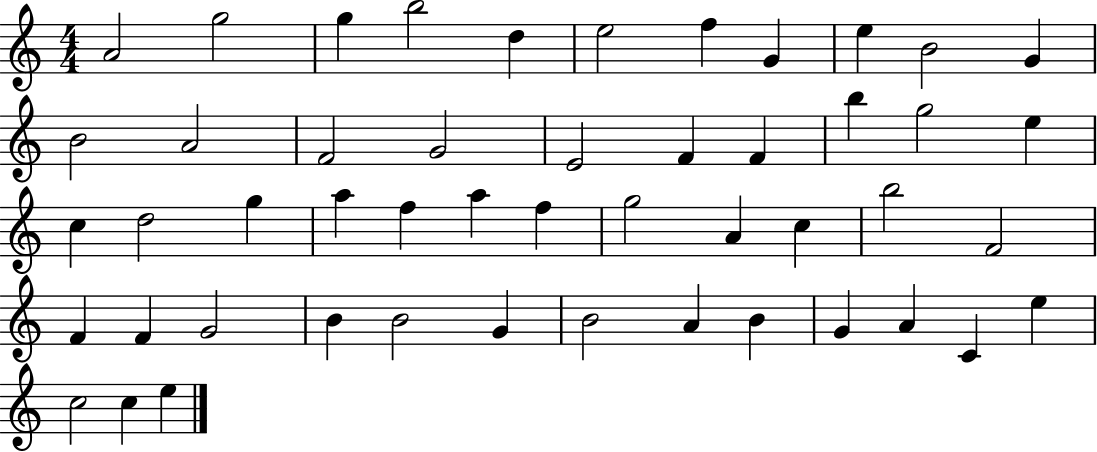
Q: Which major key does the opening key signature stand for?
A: C major